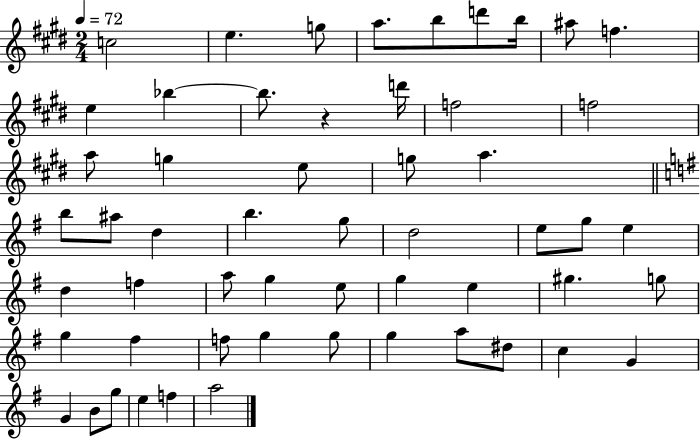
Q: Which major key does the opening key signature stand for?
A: E major